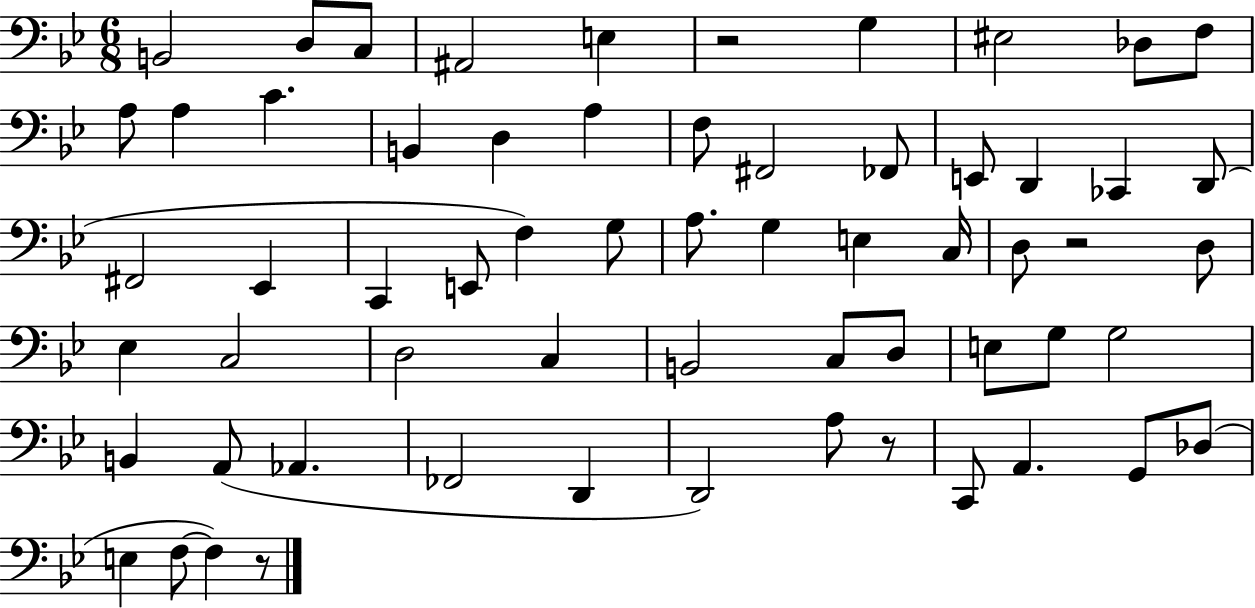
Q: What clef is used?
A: bass